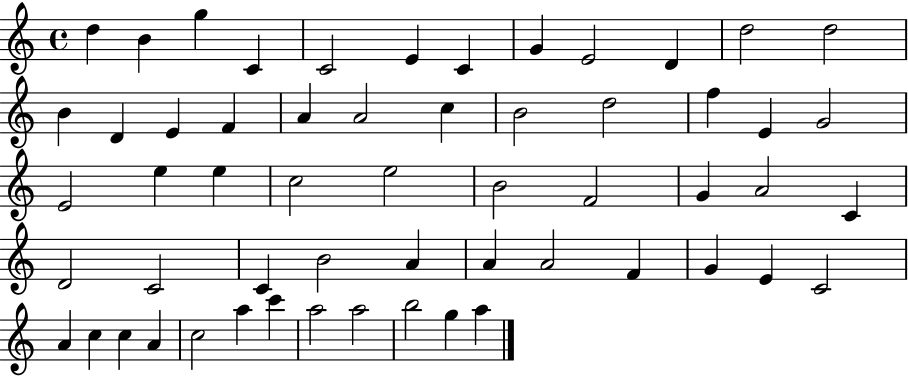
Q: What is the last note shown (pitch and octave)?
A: A5